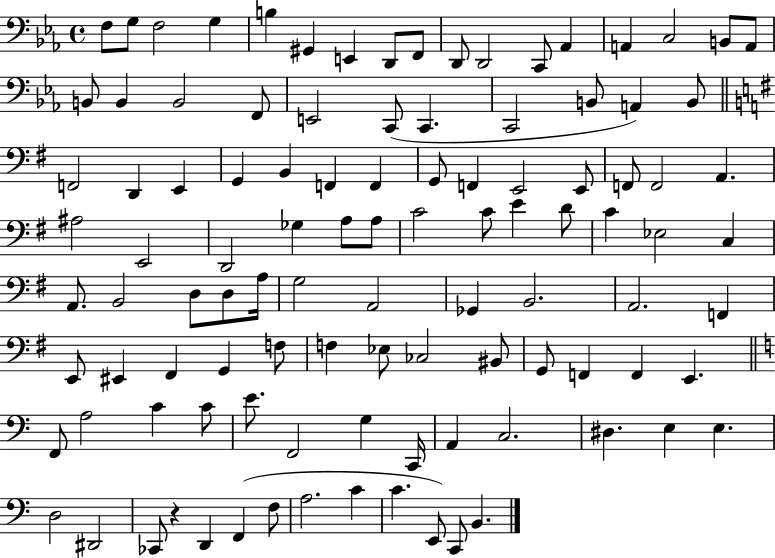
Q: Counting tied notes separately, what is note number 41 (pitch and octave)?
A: F2